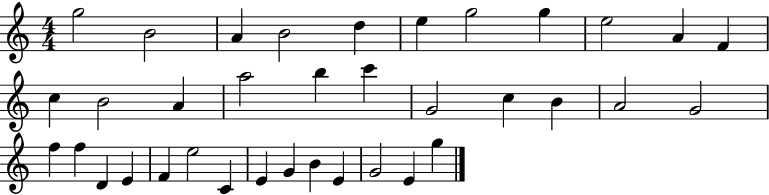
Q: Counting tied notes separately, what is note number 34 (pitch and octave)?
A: G4